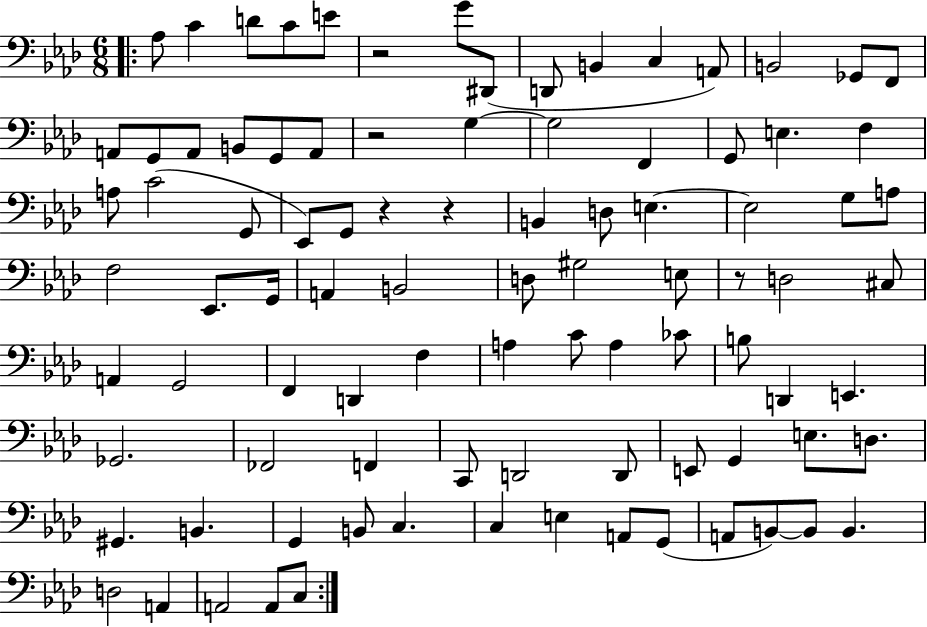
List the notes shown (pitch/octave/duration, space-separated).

Ab3/e C4/q D4/e C4/e E4/e R/h G4/e D#2/e D2/e B2/q C3/q A2/e B2/h Gb2/e F2/e A2/e G2/e A2/e B2/e G2/e A2/e R/h G3/q G3/h F2/q G2/e E3/q. F3/q A3/e C4/h G2/e Eb2/e G2/e R/q R/q B2/q D3/e E3/q. E3/h G3/e A3/e F3/h Eb2/e. G2/s A2/q B2/h D3/e G#3/h E3/e R/e D3/h C#3/e A2/q G2/h F2/q D2/q F3/q A3/q C4/e A3/q Cb4/e B3/e D2/q E2/q. Gb2/h. Fb2/h F2/q C2/e D2/h D2/e E2/e G2/q E3/e. D3/e. G#2/q. B2/q. G2/q B2/e C3/q. C3/q E3/q A2/e G2/e A2/e B2/e B2/e B2/q. D3/h A2/q A2/h A2/e C3/e